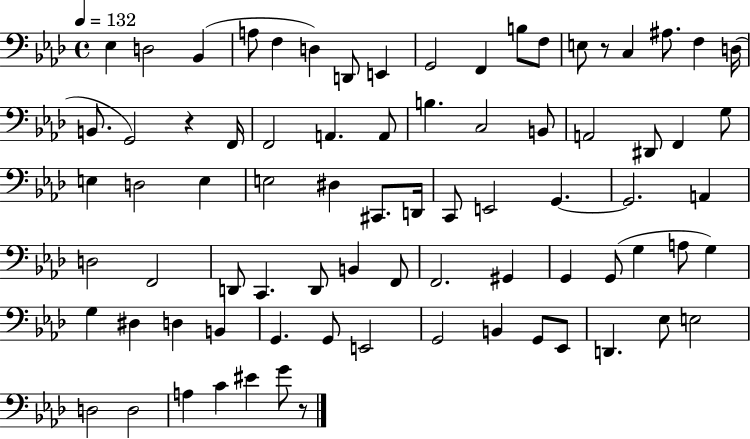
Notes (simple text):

Eb3/q D3/h Bb2/q A3/e F3/q D3/q D2/e E2/q G2/h F2/q B3/e F3/e E3/e R/e C3/q A#3/e. F3/q D3/s B2/e. G2/h R/q F2/s F2/h A2/q. A2/e B3/q. C3/h B2/e A2/h D#2/e F2/q G3/e E3/q D3/h E3/q E3/h D#3/q C#2/e. D2/s C2/e E2/h G2/q. G2/h. A2/q D3/h F2/h D2/e C2/q. D2/e B2/q F2/e F2/h. G#2/q G2/q G2/e G3/q A3/e G3/q G3/q D#3/q D3/q B2/q G2/q. G2/e E2/h G2/h B2/q G2/e Eb2/e D2/q. Eb3/e E3/h D3/h D3/h A3/q C4/q E#4/q G4/e R/e